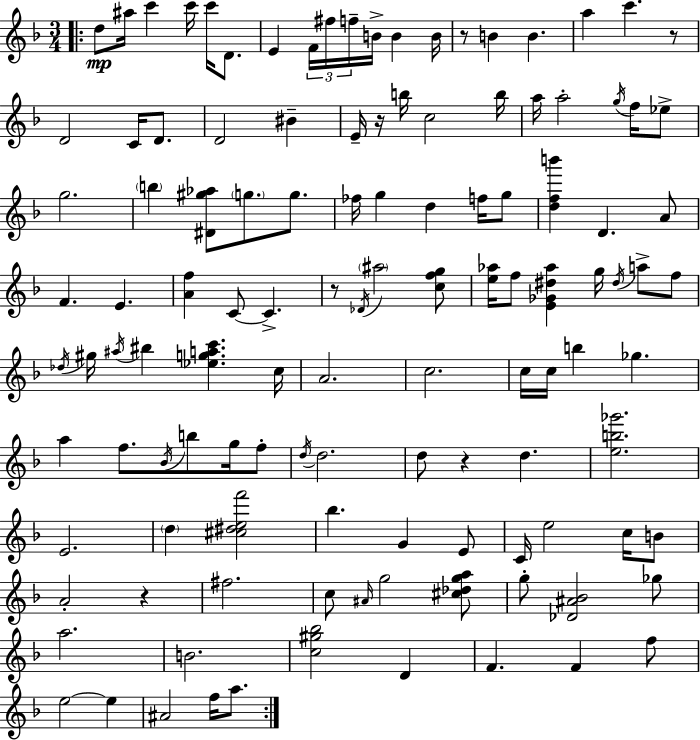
X:1
T:
M:3/4
L:1/8
K:Dm
|: !mp!d ^a/2 c'2 c'/2 c'/2 D3/2 | E2 (3F/2 ^f/2 !tenuto!=f/2 !accent!=B/2 =B2 =B/2 | z =B2 =B3 | a2 c'3 z |
D4 C/2 D3/2 | D4 !tenuto!^B2 | !tenuto!E/2 z/2 =b/2 c4 =b/2 | a/2 .a4 {/g/2} f/2 !accent!_e |
g6 | =b2 [^D^g_a] =g3/2 =g3/2 | _f/2 g2 d2 =f/2 g | [df=b']2 D3 A |
F3 E3 | [Af]2 C- !accent!C3 | z {/_D/2} ^a4 [cfg] | [e_a]/2 f [E_G^d_a]2 =g/2 {/^d/2} !accent!=a f |
{/_d/2} ^g/2 {/^a/2} ^b2 [_e=g=ac']3 c/2 | A6 | c6 | c/2 c/2 =b2 _g3 |
a2 f3/2 {/B/2} =b g/2 .f | {/d/2} d6 | d z2 d3 | [e=b_g']6 |
E6 | d2 [^c^def']4 | b3 G2 E | C/2 e4 c/2 =B |
.A4 z2 | ^f6 | c {^A/2} g4 [^c_dg=a] | .g [_D^AB]4 _g |
a6 | =B6 | [c^gb]4 D2 | F3 F2 f |
e4- e2 | ^A4 f/2 =a3/2 :|